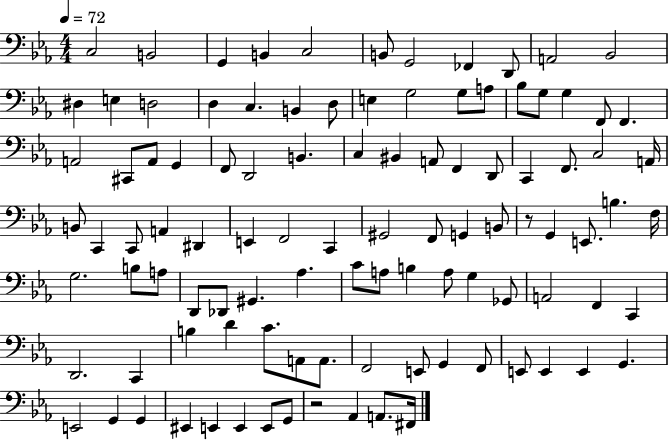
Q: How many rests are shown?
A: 2